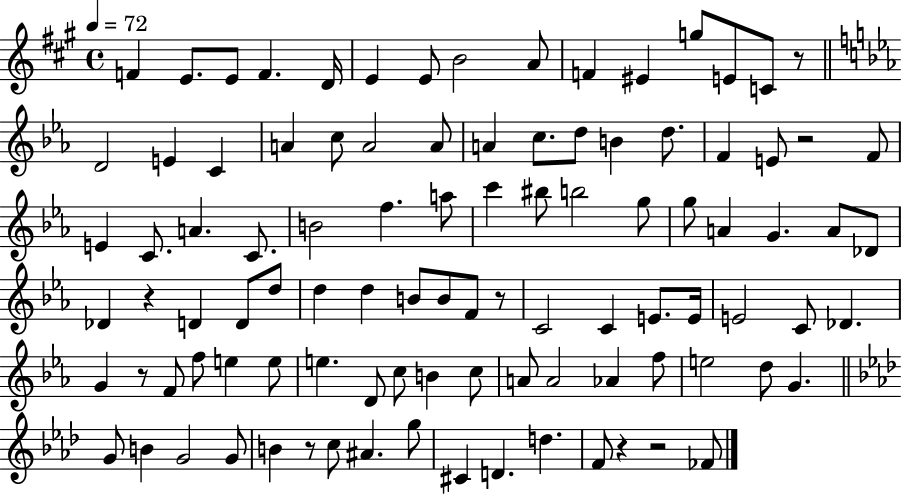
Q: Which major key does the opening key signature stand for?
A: A major